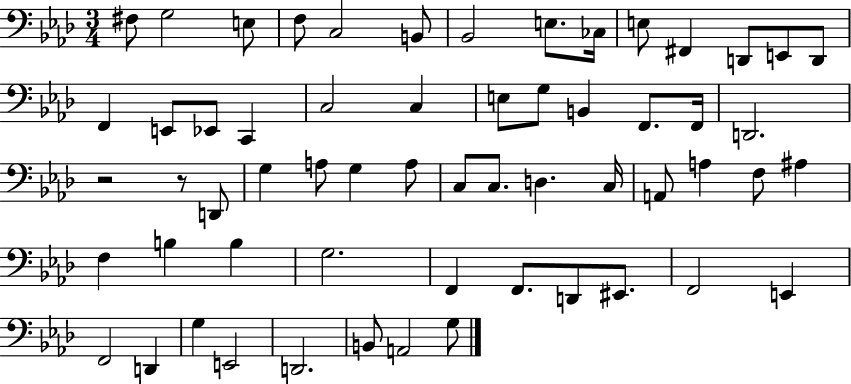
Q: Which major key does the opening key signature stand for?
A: Ab major